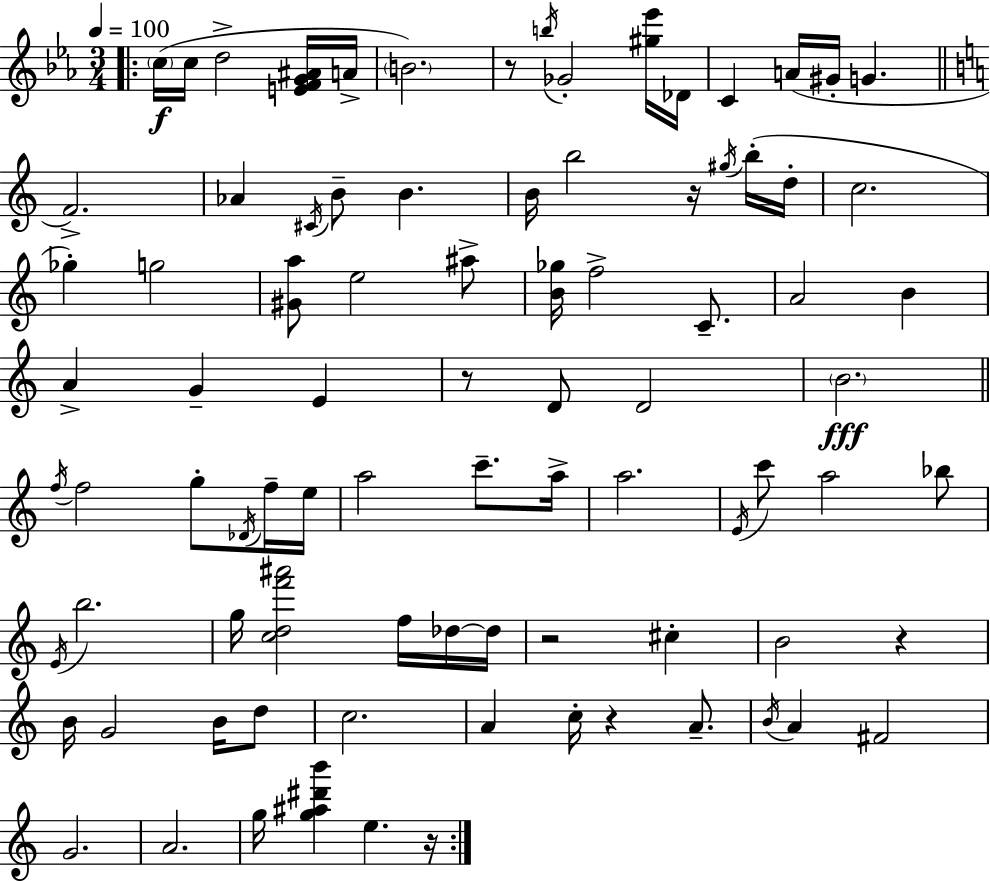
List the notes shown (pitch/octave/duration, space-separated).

C5/s C5/s D5/h [E4,F4,G4,A#4]/s A4/s B4/h. R/e {B5/s} Gb4/h [G#5,Eb6]/s Db4/s C4/q A4/s G#4/s G4/q. F4/h. Ab4/q {C#4/s} B4/e B4/q. B4/s B5/h R/s {G#5/s} B5/s D5/s C5/h. Gb5/q G5/h [G#4,A5]/e E5/h A#5/e [B4,Gb5]/s F5/h C4/e. A4/h B4/q A4/q G4/q E4/q R/e D4/e D4/h B4/h. {F5/s} F5/h G5/e {Db4/s} F5/s E5/s A5/h C6/e. A5/s A5/h. {E4/s} C6/e A5/h Bb5/e {E4/s} B5/h. G5/s [C5,D5,F6,A#6]/h F5/s Db5/s Db5/s R/h C#5/q B4/h R/q B4/s G4/h B4/s D5/e C5/h. A4/q C5/s R/q A4/e. {B4/s} A4/q F#4/h G4/h. A4/h. G5/s [G5,A#5,D#6,B6]/q E5/q. R/s